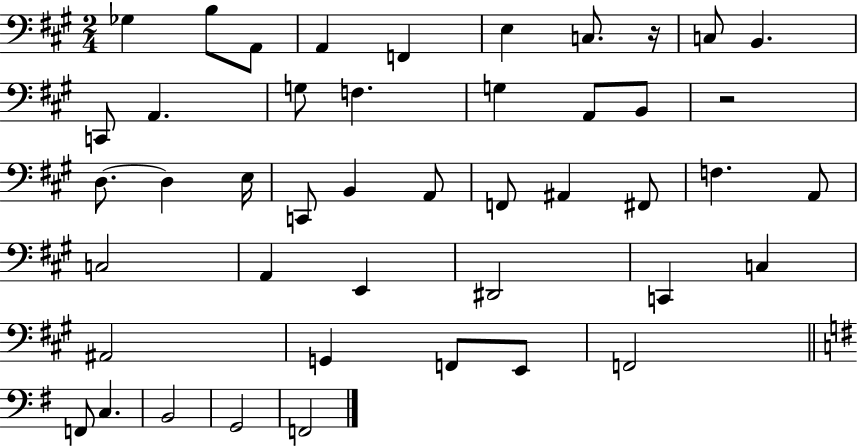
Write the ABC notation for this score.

X:1
T:
M:2/4
L:1/8
K:A clef=bass
_G,2 B, A,, | A,,2 =F,,2 | E,2 =C,3/2 z/2 | =C, B,,3 |
=C,, A,,3 | =G, =F,3 | =G,2 A,, B,, | z4 |
D,3/2- D,2 E,/2 | =C,, B,,2 A,, | =F,, ^A,,2 ^F,, | =F,3 A,, |
=C,4 | A,,2 E,,2 | ^D,,4 | =C,,2 =C,2 |
^A,,4 | =G,,2 =F,, E,, | =F,,4 ||
K:Em clef=bass
=F,, C,3 | B,,4 | G,,4 | =F,,4 |]